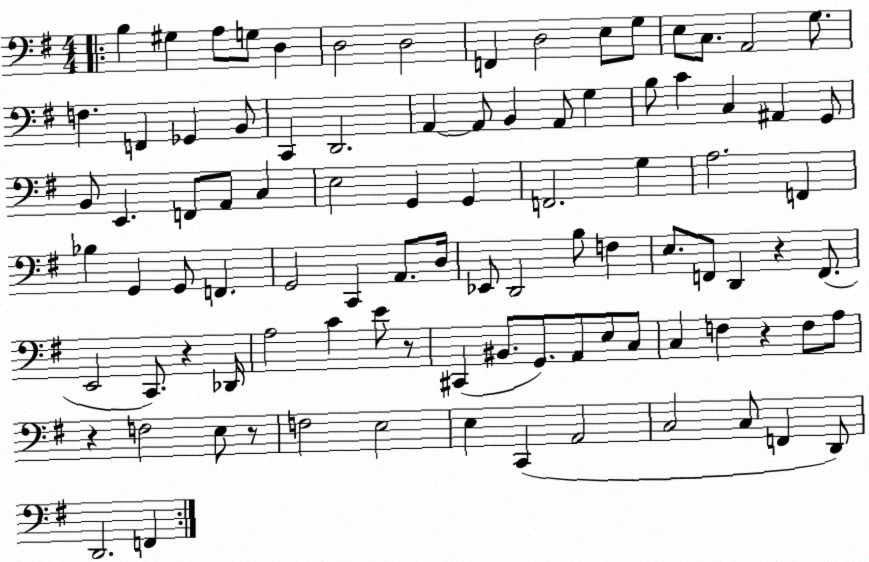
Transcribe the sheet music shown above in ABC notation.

X:1
T:
M:4/4
L:1/8
K:G clef=bass
|: B,2 ^G,2 A, =G, D,2 | D,4 D,4 | =F,,2 D,4 E, G, | E, C,3/2 A,,4 G,3/2 |
=F,3 =F,,2 _G,,2 B,, | C,,2 D,,6 | A,,2- A,, B,,2 A,, G,2 | B, C2 C,2 ^A,,2 G,, |
B,, E,,3 =F,, A,, C,2 | E,4 G,,2 G,,2 | =F,,6 G,2 | A,6 =F,,2 |
_B,2 G,,2 G,, =F,,3 | G,,4 C,,2 A,,3/2 D,/2 | _E,, D,,4 B, =F,2 | E,3/2 =F,, D,,2 z2 (=F,,3/2 |
E,,4 C,,3/2) z2 _D,,/2 | A,4 C2 E z | (^C,,2 ^B,,3/2 G,,3/2) A,, E, =C, | C,2 =F,2 z2 =F, A, |
z2 =F,4 E, z | =F,4 E,4 | E,2 (C,,2 A,,4 | C,4 C, =F,,2 D,,) |
D,,6 =F,,2 :|